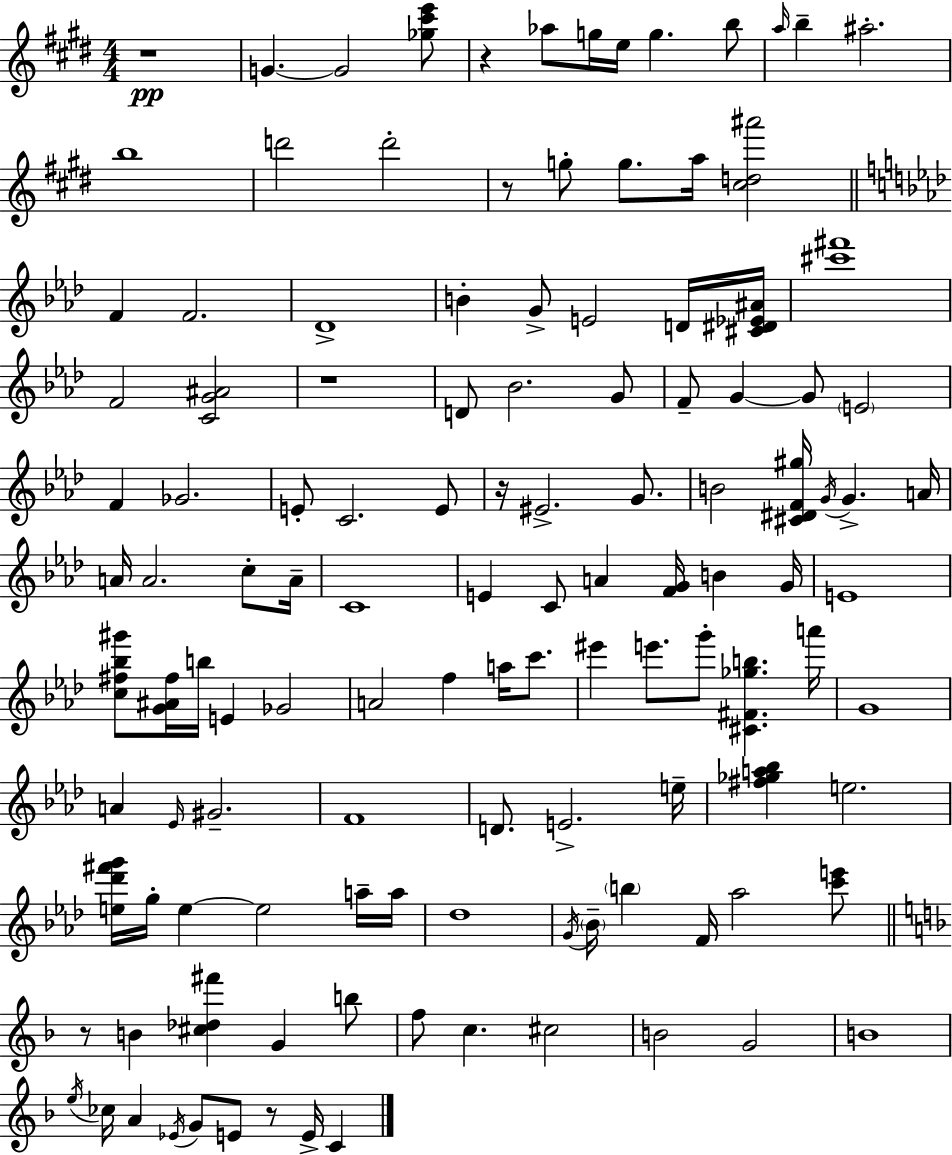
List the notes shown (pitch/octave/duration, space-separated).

R/w G4/q. G4/h [Gb5,C#6,E6]/e R/q Ab5/e G5/s E5/s G5/q. B5/e {A5/s} B5/q A#5/h. B5/w D6/h D6/h R/e G5/e G5/e. A5/s [C#5,D5,A#6]/h F4/q F4/h. Db4/w B4/q G4/e E4/h D4/s [C#4,D#4,Eb4,A#4]/s [C#6,F#6]/w F4/h [C4,G4,A#4]/h R/w D4/e Bb4/h. G4/e F4/e G4/q G4/e E4/h F4/q Gb4/h. E4/e C4/h. E4/e R/s E#4/h. G4/e. B4/h [C#4,D#4,F4,G#5]/s {G4/s} G4/q. A4/s A4/s A4/h. C5/e A4/s C4/w E4/q C4/e A4/q [F4,G4]/s B4/q G4/s E4/w [C5,F#5,Bb5,G#6]/e [G4,A#4,F#5]/s B5/s E4/q Gb4/h A4/h F5/q A5/s C6/e. E#6/q E6/e. G6/e [C#4,F#4,Gb5,B5]/q. A6/s G4/w A4/q {Eb4/s} G#4/h. F4/w D4/e. E4/h. E5/s [F#5,Gb5,A5,Bb5]/q E5/h. [E5,Db6,F#6,G6]/s G5/s E5/q E5/h A5/s A5/s Db5/w {G4/s} Bb4/s B5/q F4/s Ab5/h [C6,E6]/e R/e B4/q [C#5,Db5,F#6]/q G4/q B5/e F5/e C5/q. C#5/h B4/h G4/h B4/w {E5/s} Cb5/s A4/q {Eb4/s} G4/e E4/e R/e E4/s C4/q